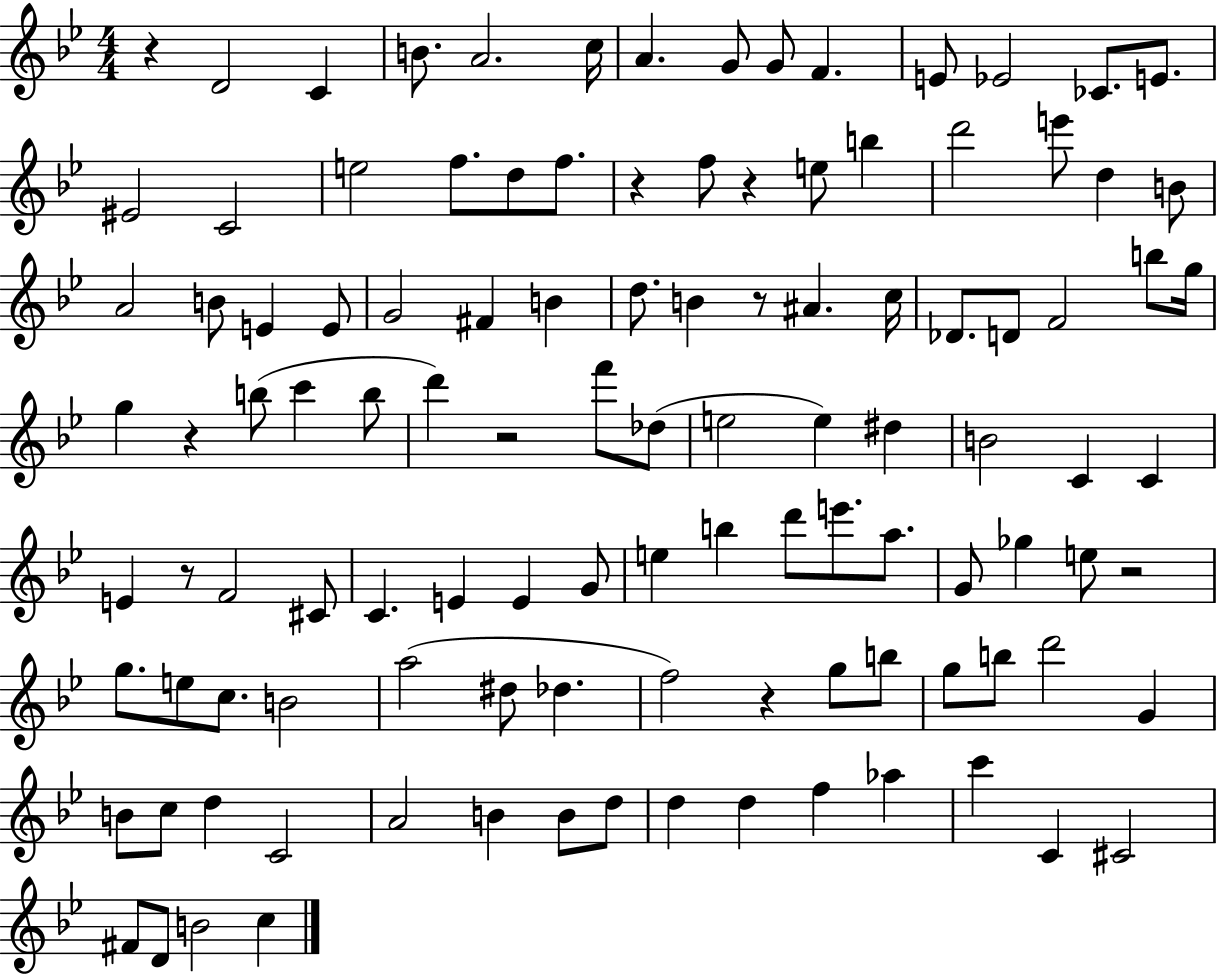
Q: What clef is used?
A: treble